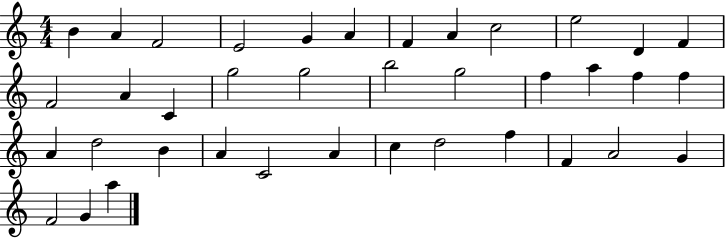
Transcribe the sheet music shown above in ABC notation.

X:1
T:
M:4/4
L:1/8
K:C
B2 A2 F4 | E4 G2 A2 | F2 A2 c4 | e4 D2 F2 |
F4 A2 C2 | g4 g4 | b4 g4 | f2 a2 f2 f2 |
A2 d4 B2 | A2 C4 A2 | c2 d4 f2 | F2 A4 G2 |
F4 G2 a2 |]